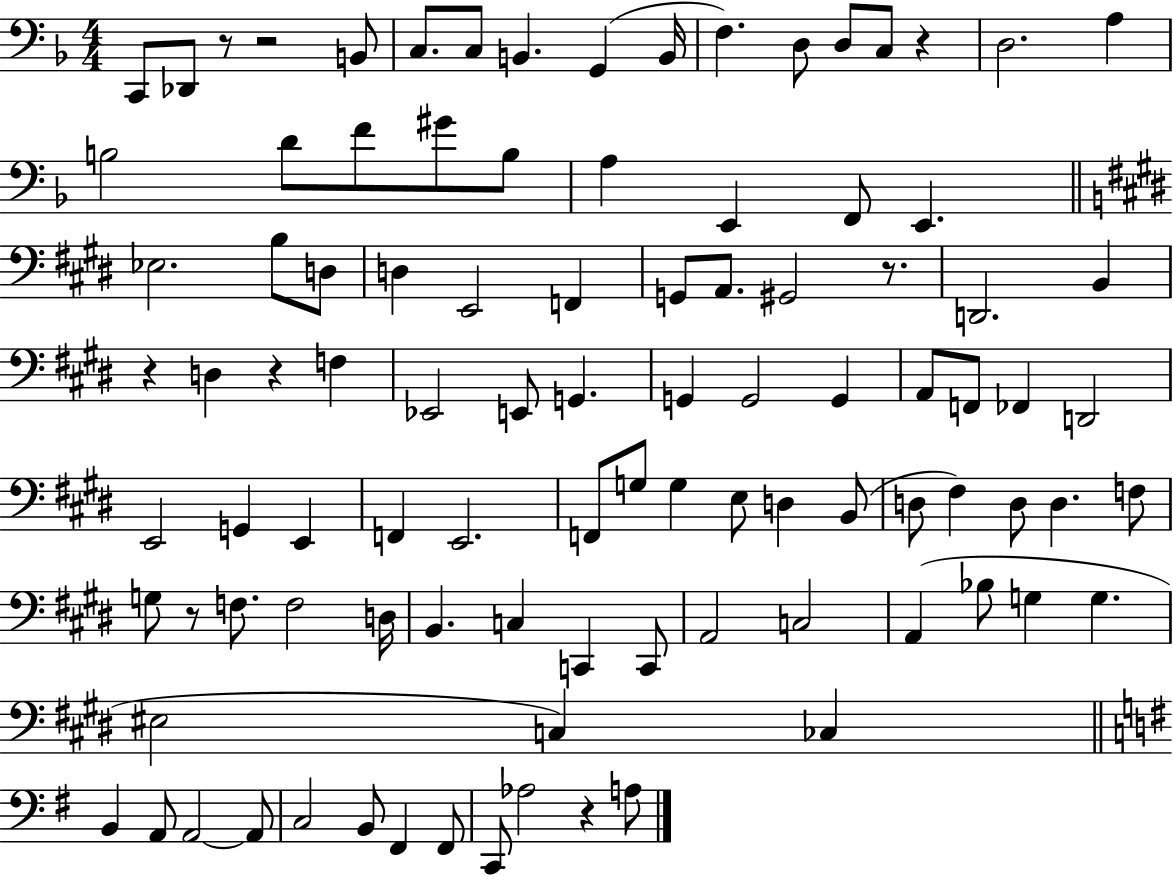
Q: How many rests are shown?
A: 8